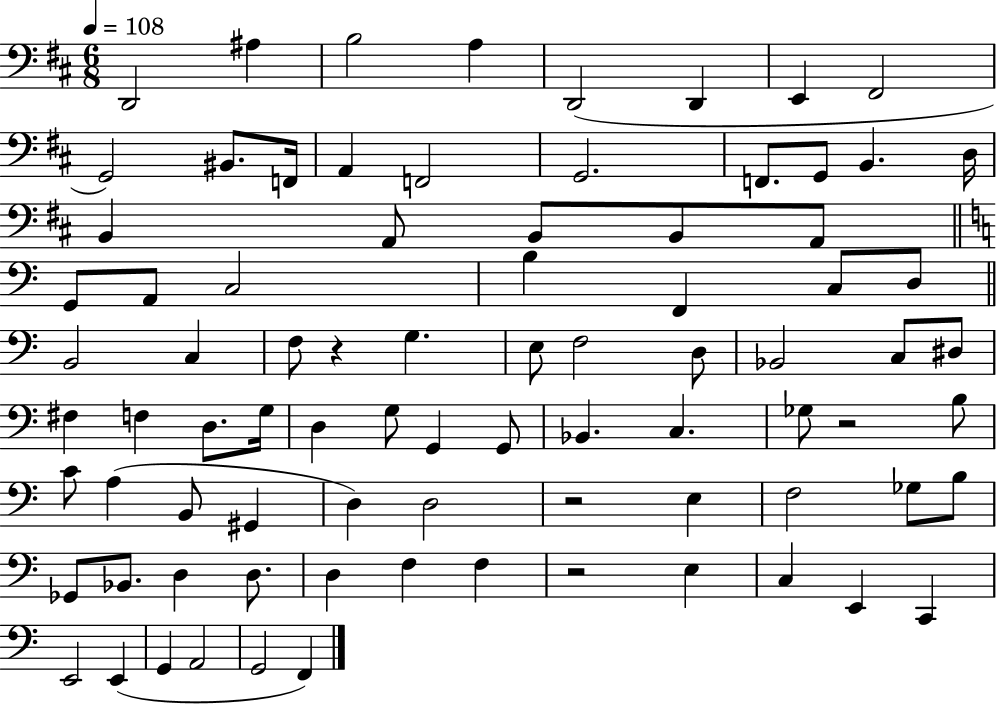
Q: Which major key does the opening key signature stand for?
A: D major